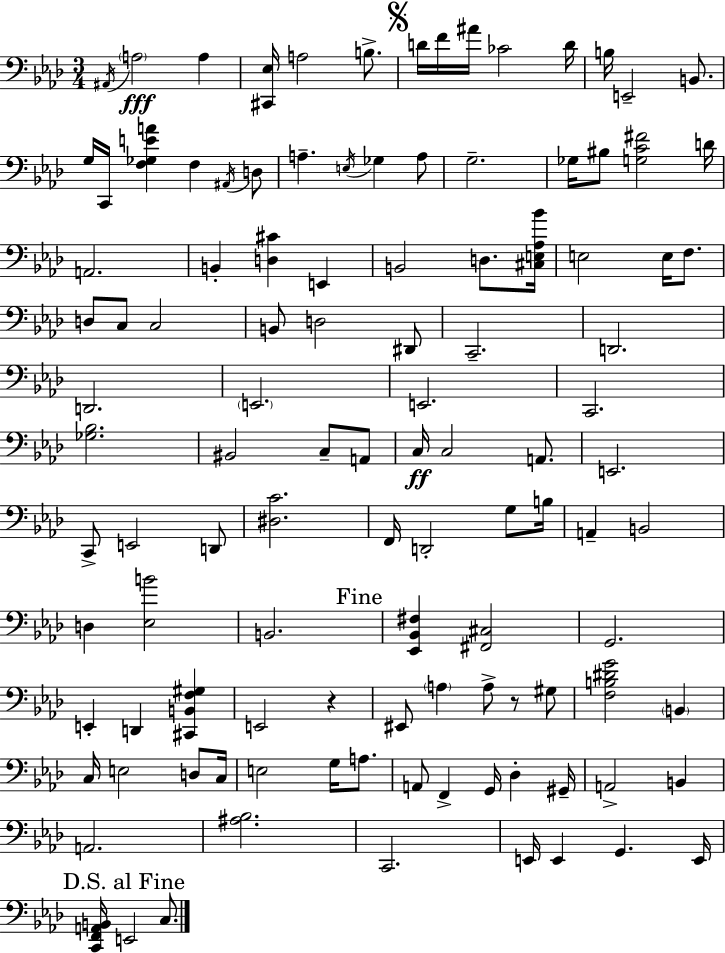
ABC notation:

X:1
T:
M:3/4
L:1/8
K:Fm clef=bass
{/^A,,/2} !fff!=A,4 =A,2 | [^C,,E,]/2 =A,4 !accent!=B,3/2 !segno!| =D/2 F/2 ^A/2 _C4 =D/2 | =B,/2 !tenuto!=E,,4 =B,,3/2 |
G,/2 C,,/2 [F,_G,=E=A]2 F,2 {/^A,,/2} =D, | !tenuto!=A,3 {/=E,/2} _G,2 =A, | !tenuto!G,6 | _G,/2 ^B, [=G,C^F]4 =D/2 |
=A,,6 | .=B,,2 [=D,^C]2 =E,,2 | =B,,4 =D,3/2 [^C,=E,A,_B]/2 | =E,4 =E,/2 F,3/2 |
=D, C, C,4 | =B,, =D,4 ^D,, | !tenuto!C,,6 | =D,,6 |
=D,,6 | =E,,6 | =E,,6 | C,,6 |
[_G,B,]6 | ^B,,4 !tenuto!C, =A,, | !ff!C,/2 C,4 =A,,3/2 | =E,,6 |
!accent!C,, =E,,4 =D,, | [^D,C]6 | F,,/2 .=D,,4 G, =B,/2 | !tenuto!=A,,2 =B,,4 |
=D,2 [E,=B]4 | =B,,6 "^Fine"| [E,,B,,^F,]2 [^F,,^C,]4 | G,,6 |
.=E,,2 =D,,2 [^C,,=B,,F,^G,]2 | =E,,4 z2 | ^E,, =A,2 !accent!=A, z ^G, | [F,=B,^DG]4 =B,,2 |
C,/2 =E,4 =D, C,/2 | =E,4 G,/2 =A,3/2 | =A,, !accent!F,,2 G,,/2 .D,2 !tenuto!^G,,/2 | !accent!=A,,4 =B,,2 |
=A,,6 | [^A,B,]6 | C,,6 | =E,,/2 =E,,2 G,,3 =E,,/2 |
[C,,F,,=A,,=B,,]/2 =E,,4 C,3/2 "^D.S. al Fine"|]